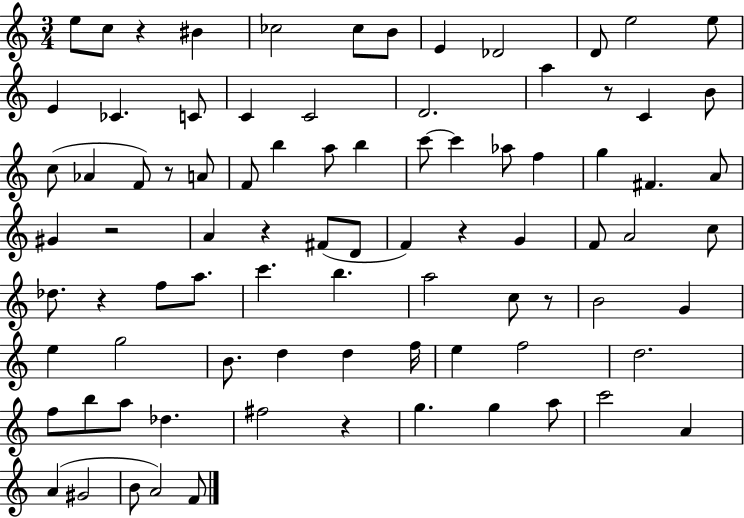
{
  \clef treble
  \numericTimeSignature
  \time 3/4
  \key c \major
  e''8 c''8 r4 bis'4 | ces''2 ces''8 b'8 | e'4 des'2 | d'8 e''2 e''8 | \break e'4 ces'4. c'8 | c'4 c'2 | d'2. | a''4 r8 c'4 b'8 | \break c''8( aes'4 f'8) r8 a'8 | f'8 b''4 a''8 b''4 | c'''8~ c'''4 aes''8 f''4 | g''4 fis'4. a'8 | \break gis'4 r2 | a'4 r4 fis'8( d'8 | f'4) r4 g'4 | f'8 a'2 c''8 | \break des''8. r4 f''8 a''8. | c'''4. b''4. | a''2 c''8 r8 | b'2 g'4 | \break e''4 g''2 | b'8. d''4 d''4 f''16 | e''4 f''2 | d''2. | \break f''8 b''8 a''8 des''4. | fis''2 r4 | g''4. g''4 a''8 | c'''2 a'4 | \break a'4( gis'2 | b'8 a'2) f'8 | \bar "|."
}